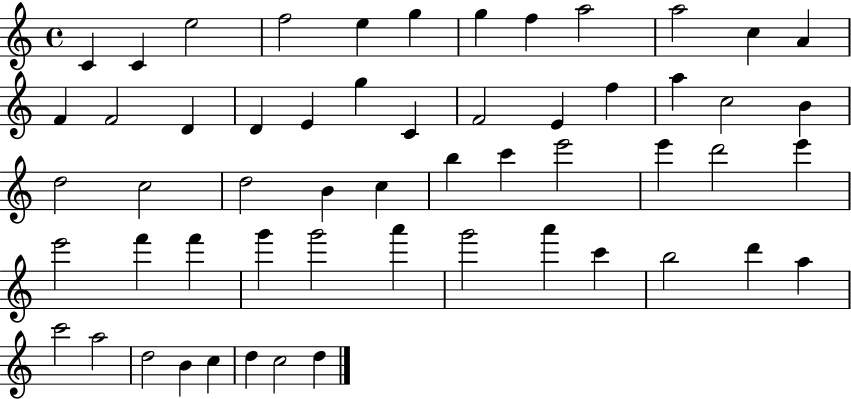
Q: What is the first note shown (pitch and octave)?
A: C4